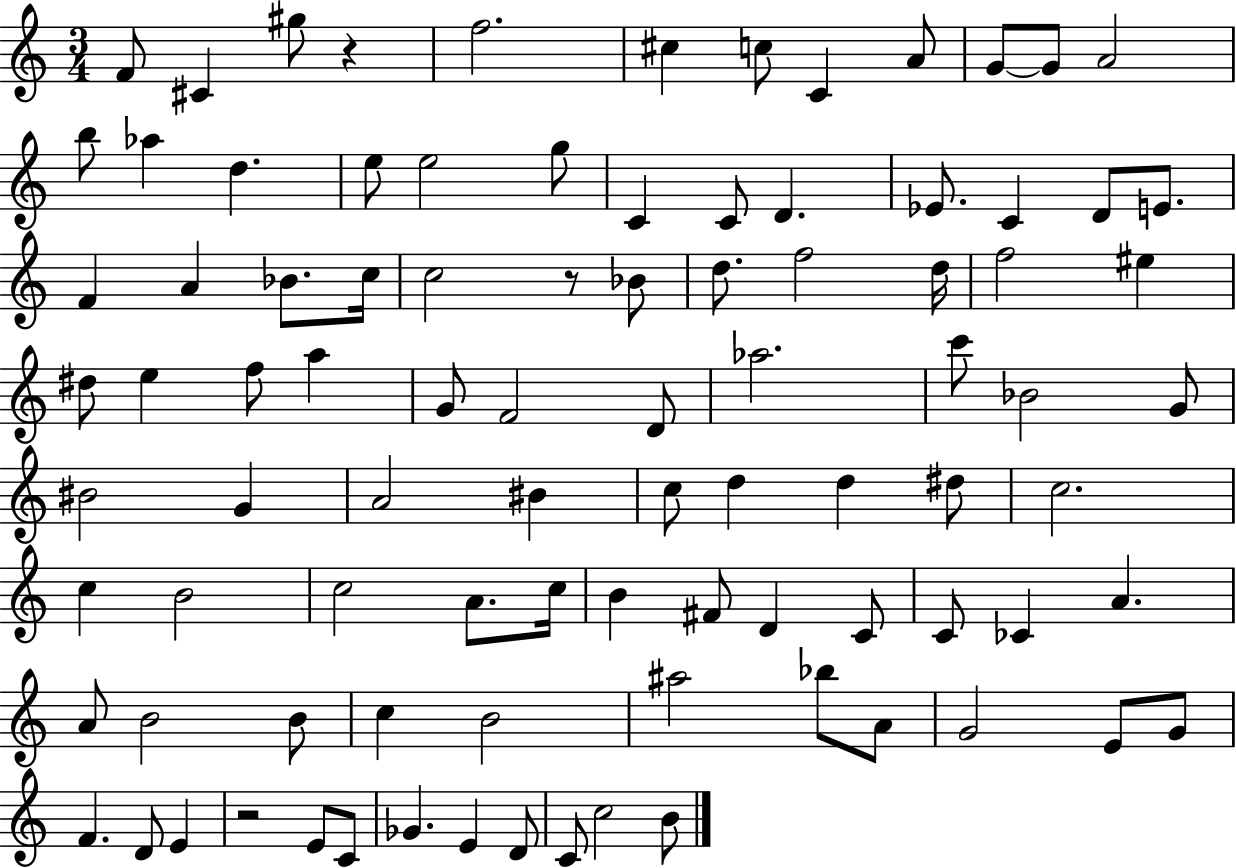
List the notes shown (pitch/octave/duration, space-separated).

F4/e C#4/q G#5/e R/q F5/h. C#5/q C5/e C4/q A4/e G4/e G4/e A4/h B5/e Ab5/q D5/q. E5/e E5/h G5/e C4/q C4/e D4/q. Eb4/e. C4/q D4/e E4/e. F4/q A4/q Bb4/e. C5/s C5/h R/e Bb4/e D5/e. F5/h D5/s F5/h E#5/q D#5/e E5/q F5/e A5/q G4/e F4/h D4/e Ab5/h. C6/e Bb4/h G4/e B#4/h G4/q A4/h B#4/q C5/e D5/q D5/q D#5/e C5/h. C5/q B4/h C5/h A4/e. C5/s B4/q F#4/e D4/q C4/e C4/e Cb4/q A4/q. A4/e B4/h B4/e C5/q B4/h A#5/h Bb5/e A4/e G4/h E4/e G4/e F4/q. D4/e E4/q R/h E4/e C4/e Gb4/q. E4/q D4/e C4/e C5/h B4/e